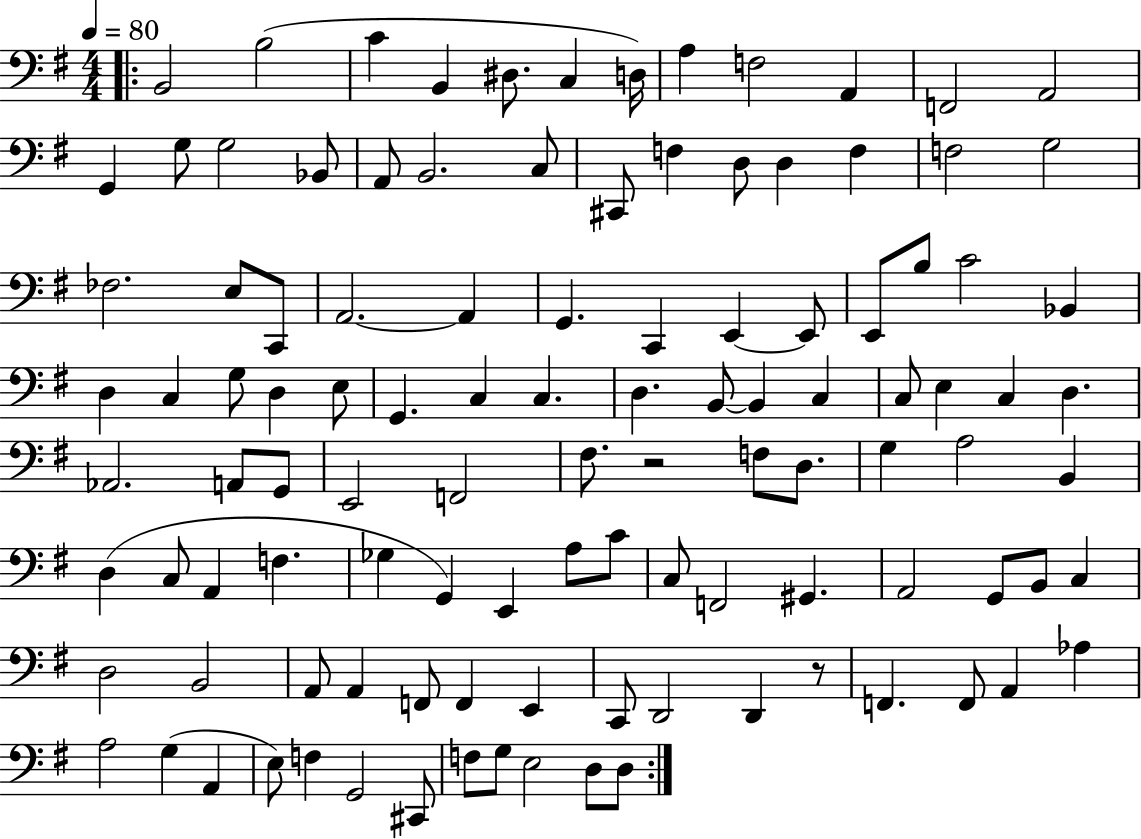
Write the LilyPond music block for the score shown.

{
  \clef bass
  \numericTimeSignature
  \time 4/4
  \key g \major
  \tempo 4 = 80
  \repeat volta 2 { \bar ".|:" b,2 b2( | c'4 b,4 dis8. c4 d16) | a4 f2 a,4 | f,2 a,2 | \break g,4 g8 g2 bes,8 | a,8 b,2. c8 | cis,8 f4 d8 d4 f4 | f2 g2 | \break fes2. e8 c,8 | a,2.~ a,4 | g,4. c,4 e,4~ e,8 | e,8 b8 c'2 bes,4 | \break d4 c4 g8 d4 e8 | g,4. c4 c4. | d4. b,8~ b,4 c4 | c8 e4 c4 d4. | \break aes,2. a,8 g,8 | e,2 f,2 | fis8. r2 f8 d8. | g4 a2 b,4 | \break d4( c8 a,4 f4. | ges4 g,4) e,4 a8 c'8 | c8 f,2 gis,4. | a,2 g,8 b,8 c4 | \break d2 b,2 | a,8 a,4 f,8 f,4 e,4 | c,8 d,2 d,4 r8 | f,4. f,8 a,4 aes4 | \break a2 g4( a,4 | e8) f4 g,2 cis,8 | f8 g8 e2 d8 d8 | }
}